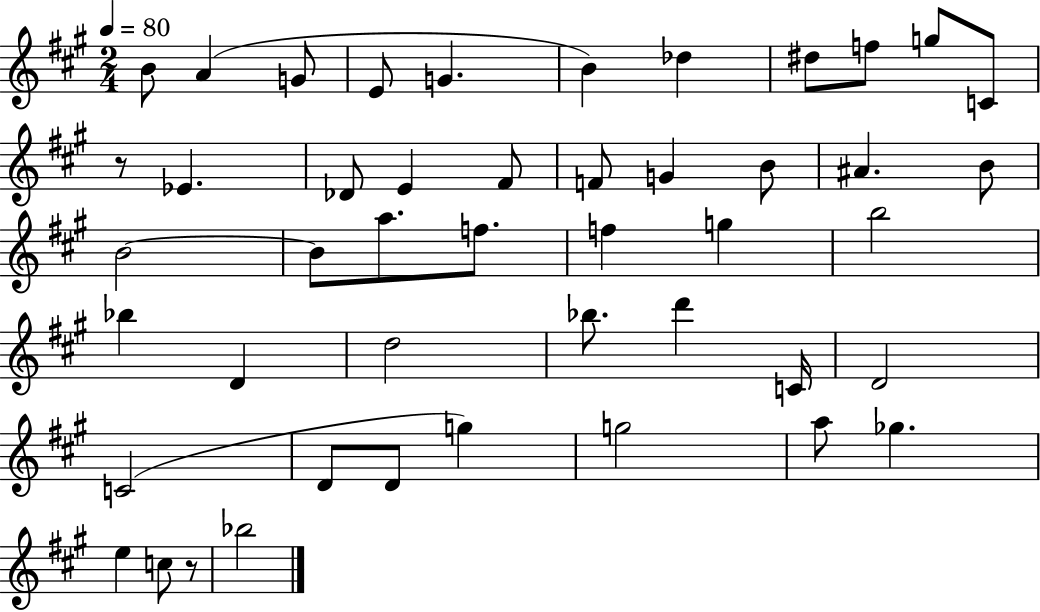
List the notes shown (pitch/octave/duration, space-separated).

B4/e A4/q G4/e E4/e G4/q. B4/q Db5/q D#5/e F5/e G5/e C4/e R/e Eb4/q. Db4/e E4/q F#4/e F4/e G4/q B4/e A#4/q. B4/e B4/h B4/e A5/e. F5/e. F5/q G5/q B5/h Bb5/q D4/q D5/h Bb5/e. D6/q C4/s D4/h C4/h D4/e D4/e G5/q G5/h A5/e Gb5/q. E5/q C5/e R/e Bb5/h